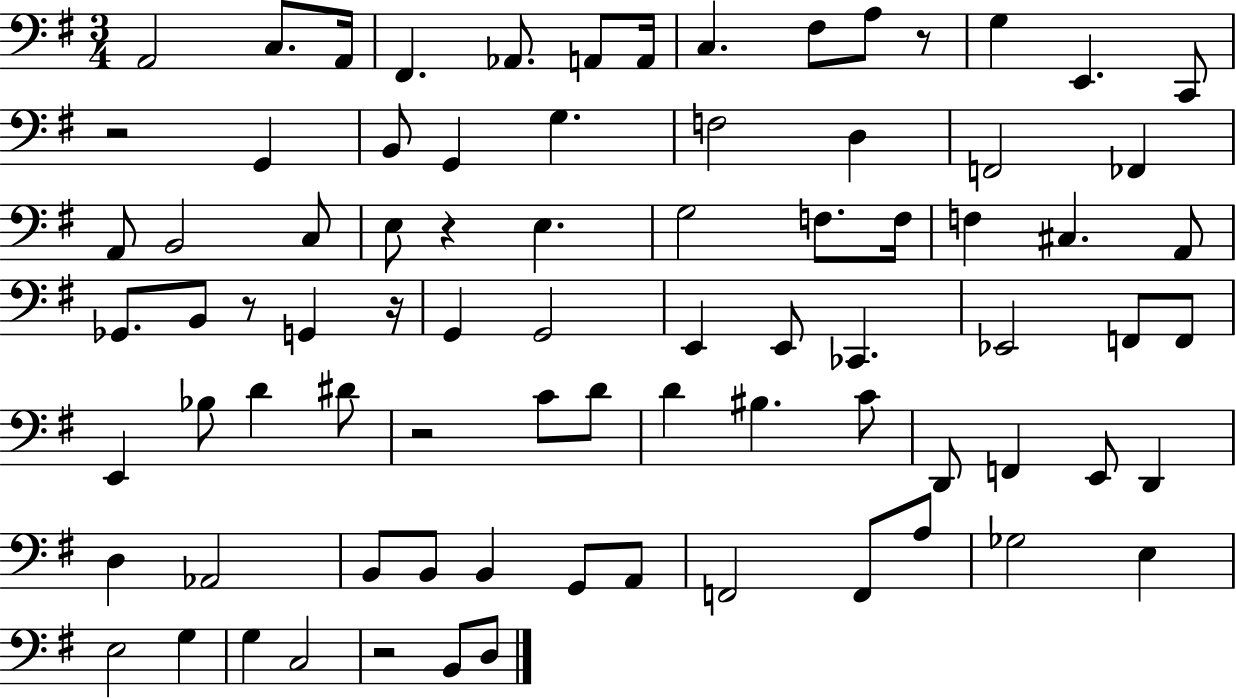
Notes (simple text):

A2/h C3/e. A2/s F#2/q. Ab2/e. A2/e A2/s C3/q. F#3/e A3/e R/e G3/q E2/q. C2/e R/h G2/q B2/e G2/q G3/q. F3/h D3/q F2/h Fb2/q A2/e B2/h C3/e E3/e R/q E3/q. G3/h F3/e. F3/s F3/q C#3/q. A2/e Gb2/e. B2/e R/e G2/q R/s G2/q G2/h E2/q E2/e Cb2/q. Eb2/h F2/e F2/e E2/q Bb3/e D4/q D#4/e R/h C4/e D4/e D4/q B#3/q. C4/e D2/e F2/q E2/e D2/q D3/q Ab2/h B2/e B2/e B2/q G2/e A2/e F2/h F2/e A3/e Gb3/h E3/q E3/h G3/q G3/q C3/h R/h B2/e D3/e